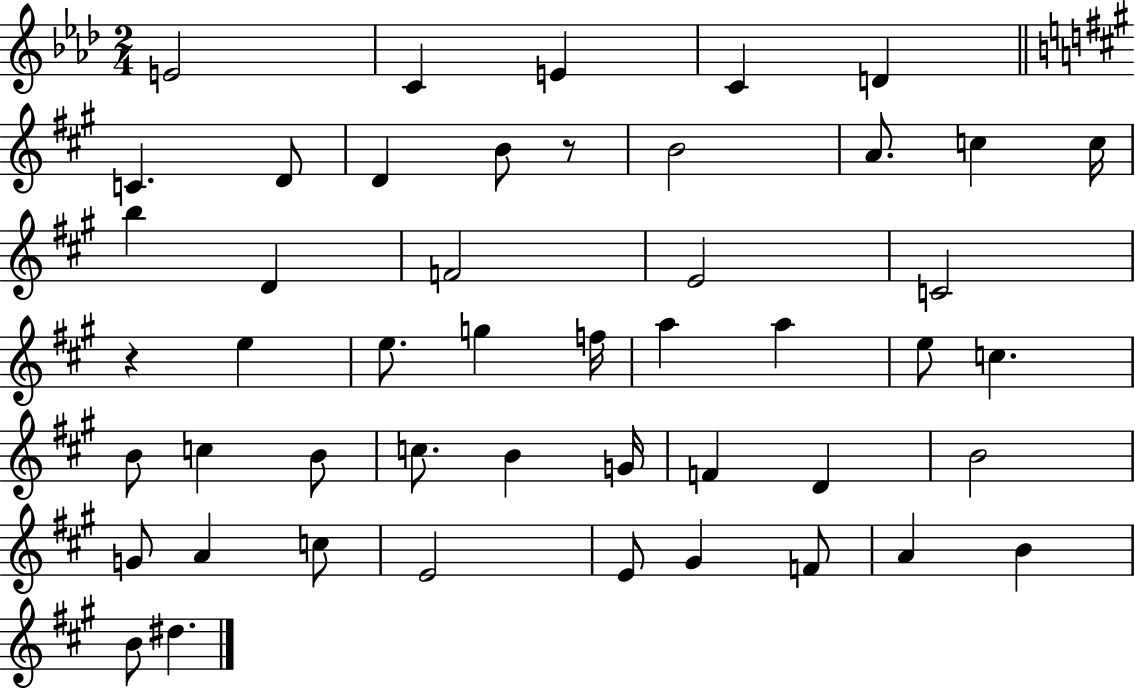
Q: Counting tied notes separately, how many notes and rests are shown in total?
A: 48